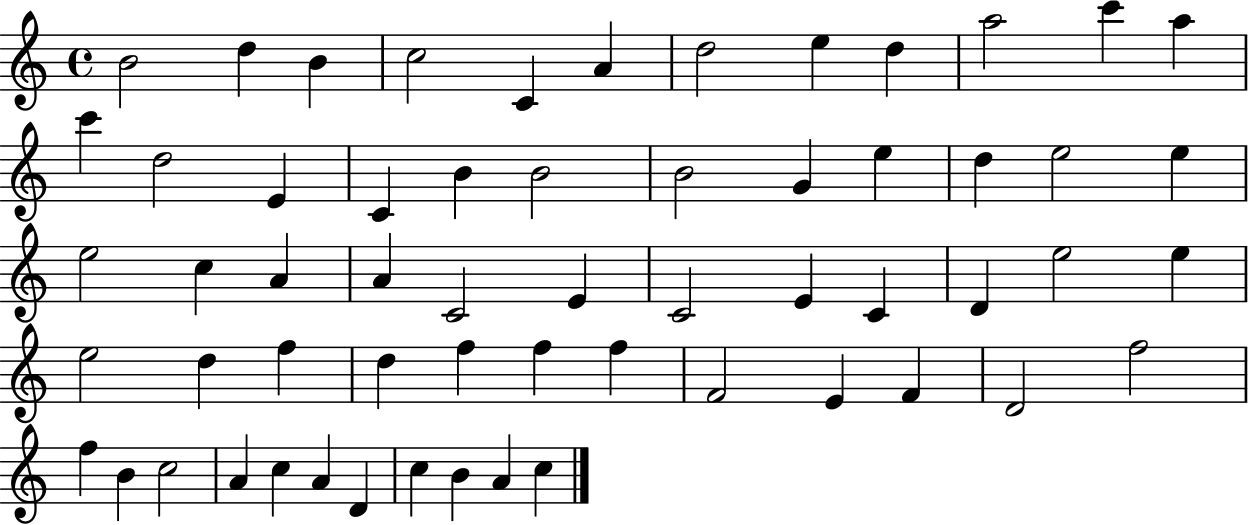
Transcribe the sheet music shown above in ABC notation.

X:1
T:
M:C
L:1/8
K:C
B4 d2 B2 | c4 C2 A2 | d4 e2 d2 | a4 c'2 a2 |
c'2 d4 E2 | C2 B2 B4 | B4 G2 e2 | d2 e4 e2 |
e4 c2 A2 | A2 C4 E2 | C4 E2 C2 | D2 e4 e2 |
e4 d2 f2 | d2 f2 f2 f2 | F4 E2 F2 | D4 f4 |
f2 B2 c4 | A2 c2 A2 D2 | c2 B2 A2 c2 |]